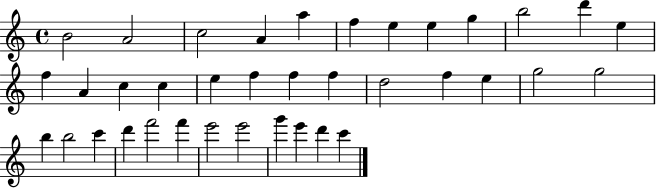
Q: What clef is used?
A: treble